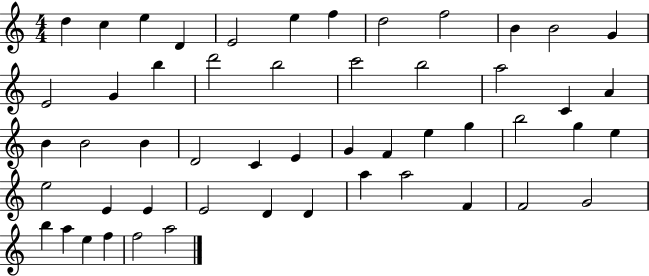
X:1
T:
M:4/4
L:1/8
K:C
d2 c2 e2 D2 | E4 e2 f2 | d4 f4 | B2 B4 G2 |
E4 G2 b2 | d'4 b4 | c'4 b4 | a4 C2 A2 |
B2 B4 B2 | D4 C2 E2 | G2 F2 e2 g2 | b4 g2 e2 |
e4 E2 E2 | E4 D2 D2 | a2 a4 F2 | F4 G4 |
b2 a2 e2 f2 | f4 a4 |]